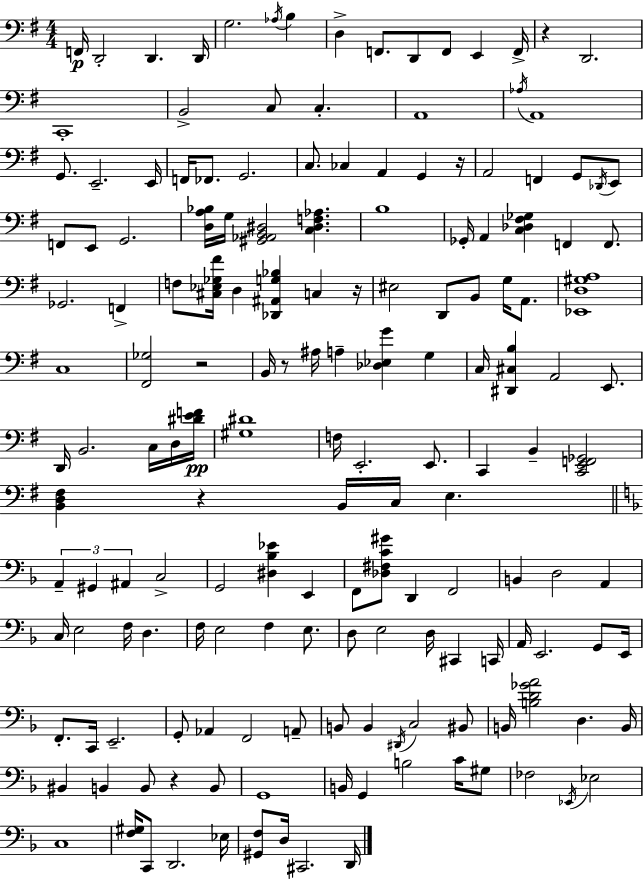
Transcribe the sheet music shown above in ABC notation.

X:1
T:
M:4/4
L:1/8
K:Em clef=bass
!p!=F,,/2 .D,,4 D,,3 D,,/2 | G,6 {/_A,/2} B,2 | !accent!D,2 =F,,3/2 D,, =F,, E,,2 !accent!=F,,/2 | z2 D,,6 |
.C,,8 | !accent!B,,4 C, .C,3 | A,,8 | {/_A,/2} =A,,8 |
G,,3/2 !tenuto!E,,6 E,,/2 | =F,,/2 _F,,3/2 G,,6 | C,3/2 _C,2 A,,2 G,,2 z/2 | A,,4 =F,,2 G,, {/_D,,/2} E,, |
=F,, E,, G,,6 | [D,A,_B,]/2 G,/2 [^G,,_A,,=B,,^D,]4 [C,^D,=F,_A,]3 | B,8 | ._G,,/2 A,,2 [C,_D,F,_G,]2 =F,,2 =F,,3/2 |
_G,,6 !accent!=F,,2 | =F, [^C,_E,_G,^F]/2 D,2 [_D,,^A,,=G,_B,]2 =C,2 z/2 | ^E,4 D,, B,, G,/2 A,,3/2 | [_E,,D,^G,A,]8 |
C,8 | [F,,_G,]4 z4 | B,,/2 z ^A,/2 !tenuto!=A,2 [_D,_E,G]2 G,2 | C,/2 [^D,,^C,B,]2 A,,4 E,,3/2 |
D,,/2 B,,6 C,/2 D,/2 !pp![^DE=F]/2 | [^G,^D]8 | =F,/2 .E,,6 E,,3/2 | C,,2 !tenuto!B,,2 [C,,E,,=F,,_G,,]4 |
[B,,D,F,]2 z2 B,,/2 C,/2 E,3 ||
K:F clef=bass
(3!tenuto!A,,2 ^G,,2 ^A,,2 !accent!C,4 | G,,4 [^D,B,_E]2 =E,,2 | F,, [_D,^F,C^G] =D,,2 =F,,4 | =B,,2 D,4 A,,2 |
C,/2 E,4 F,/2 D,3 | F,/2 E,4 F,2 E,3/2 | D, E,4 D,/2 ^C,,2 =C,,/2 | A,,/2 E,,6 G,, E,,/2 |
.F,,3/2 C,,/2 !tenuto!E,,6 | .G,, _A,,2 F,,4 !tenuto!=A,, | =B,, =B,,2 {/^D,,/2} C,4 ^B,, | =B,,/2 [=B,D_GA]4 D,3 =B,,/2 |
^B,,2 =B,,2 =B,, z2 =B,, | G,,8 | =B,,/2 G,,2 =B,4 C/2 ^G, | _F,4 {/_E,,/2} _E,4 |
C,8 | [F,^G,]/2 C,, D,,6 _E,/2 | [^G,,F,] D,/2 ^C,,6 D,,/2 |]